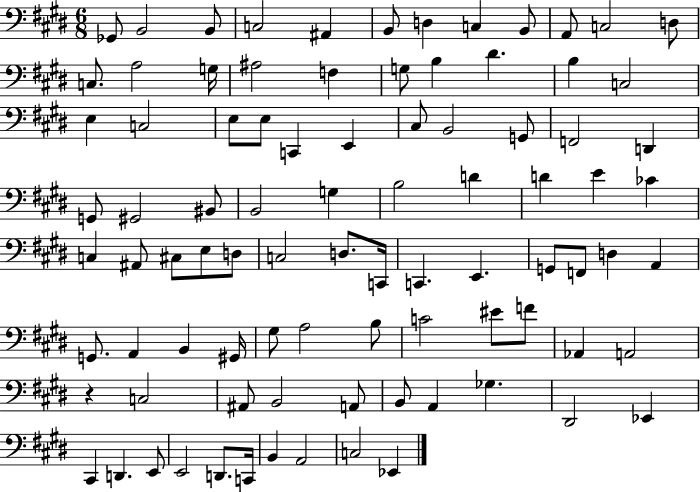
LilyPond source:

{
  \clef bass
  \numericTimeSignature
  \time 6/8
  \key e \major
  ges,8 b,2 b,8 | c2 ais,4 | b,8 d4 c4 b,8 | a,8 c2 d8 | \break c8. a2 g16 | ais2 f4 | g8 b4 dis'4. | b4 c2 | \break e4 c2 | e8 e8 c,4 e,4 | cis8 b,2 g,8 | f,2 d,4 | \break g,8 gis,2 bis,8 | b,2 g4 | b2 d'4 | d'4 e'4 ces'4 | \break c4 ais,8 cis8 e8 d8 | c2 d8. c,16 | c,4. e,4. | g,8 f,8 d4 a,4 | \break g,8. a,4 b,4 gis,16 | gis8 a2 b8 | c'2 eis'8 f'8 | aes,4 a,2 | \break r4 c2 | ais,8 b,2 a,8 | b,8 a,4 ges4. | dis,2 ees,4 | \break cis,4 d,4. e,8 | e,2 d,8. c,16 | b,4 a,2 | c2 ees,4 | \break \bar "|."
}